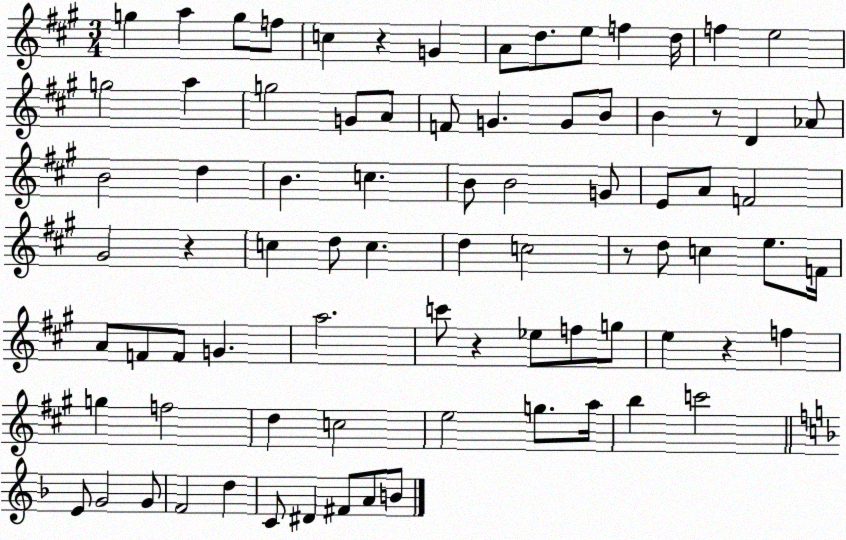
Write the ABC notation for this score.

X:1
T:
M:3/4
L:1/8
K:A
=g2 a2 =g =f | =c2 z2 =G2 | A d3/2 e =f2 d/2 | =f2 e4 |
=g4 a2 | =g4 =G A | =F =G3 =G B | B2 z D2 _A |
B4 d2 | B3 =c3 | B B4 =G | E A =F4 |
G4 z2 | =c2 d =c3 | d2 =c4 | z d =c2 e3/2 =F/2 |
A =F =F =G3 | a6 | =c' z2 _e =f =g | e2 z2 =f2 |
=g2 =f4 | d2 =c4 | e4 =g3/2 a/2 | b2 =c'4 ||
K:F
E G4 G | F4 d2 | C ^D2 ^F A =B |]